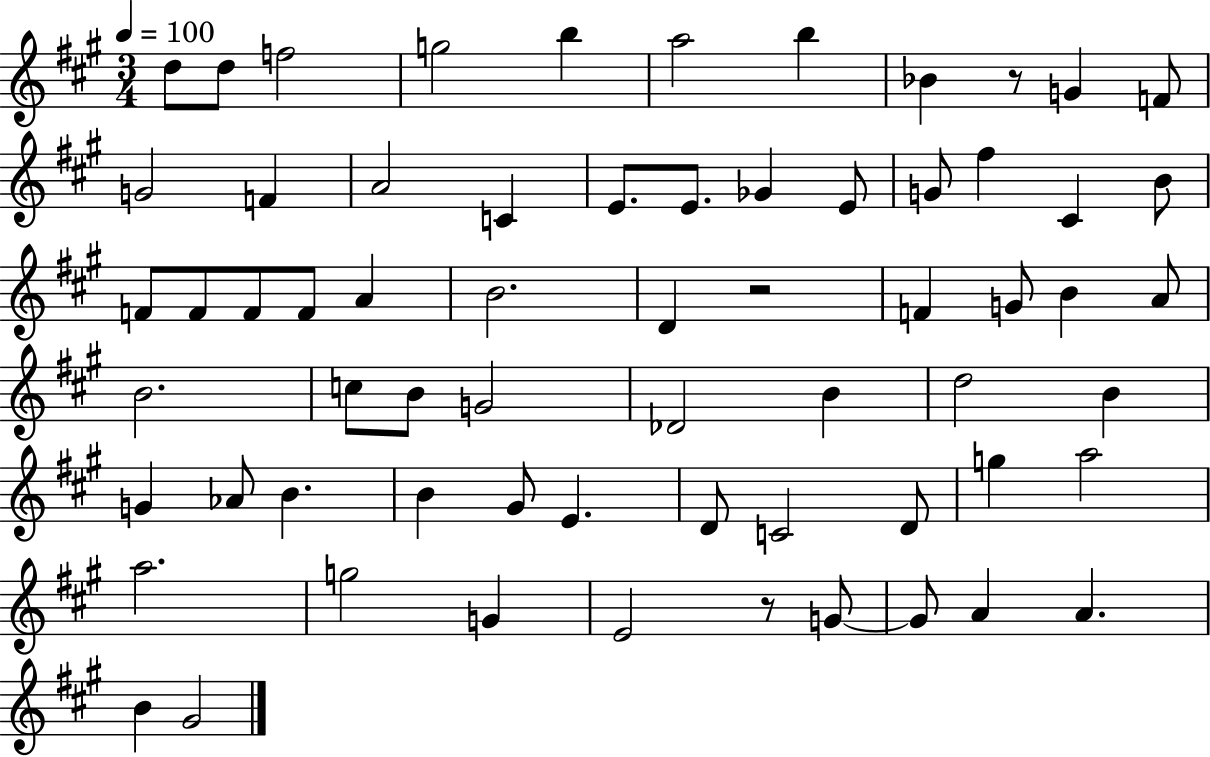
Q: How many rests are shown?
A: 3